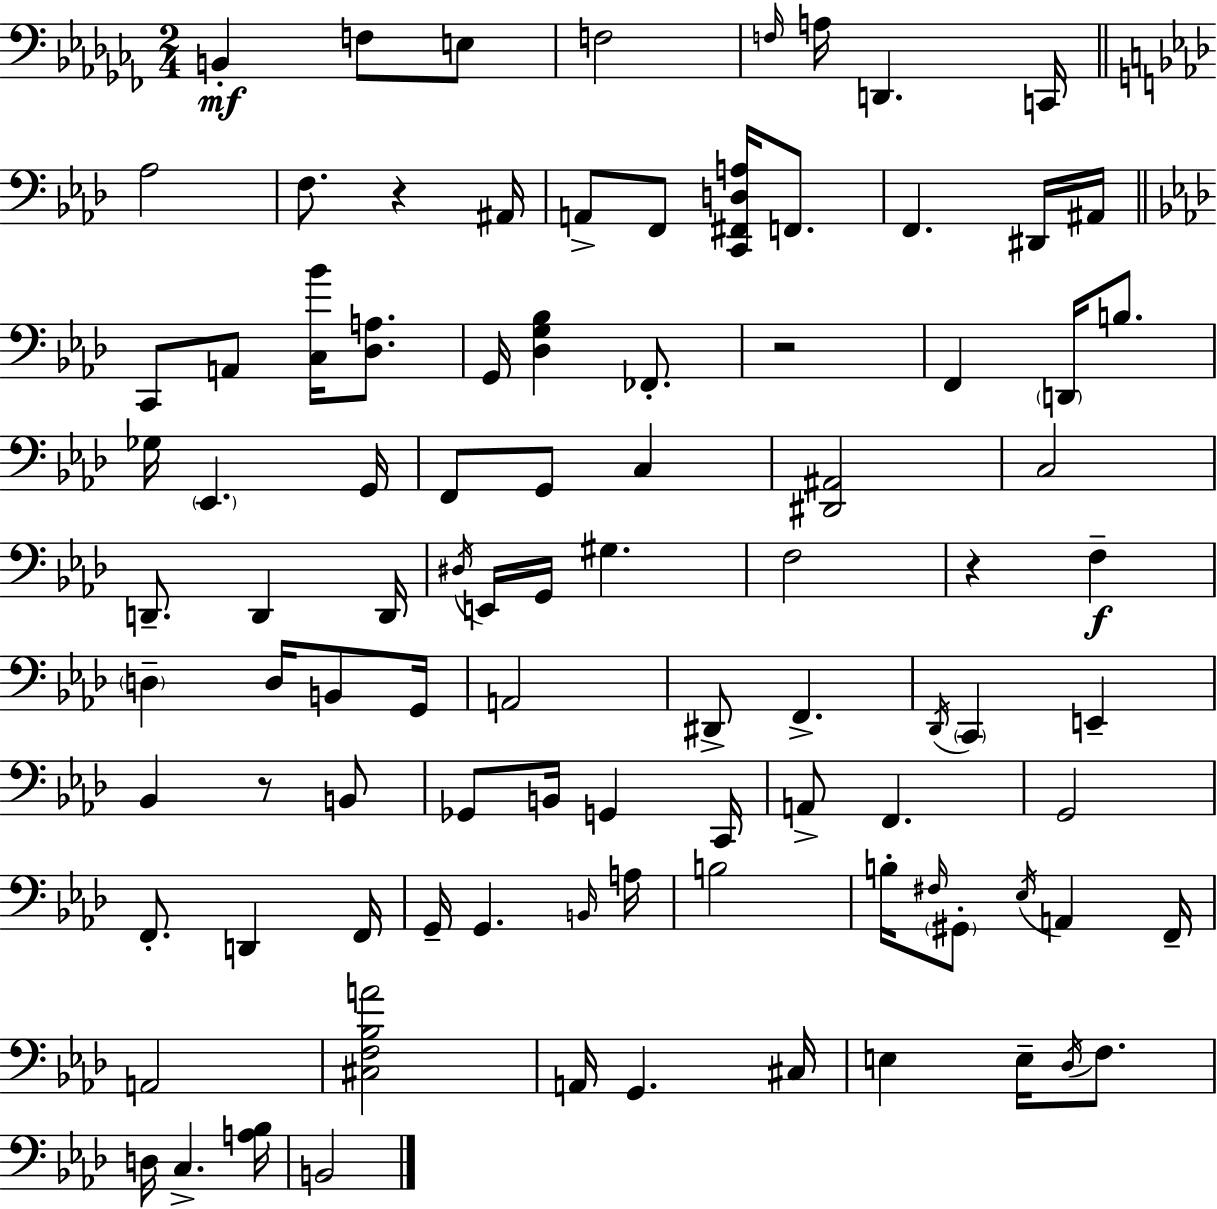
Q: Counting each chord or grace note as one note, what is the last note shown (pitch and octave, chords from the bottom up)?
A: B2